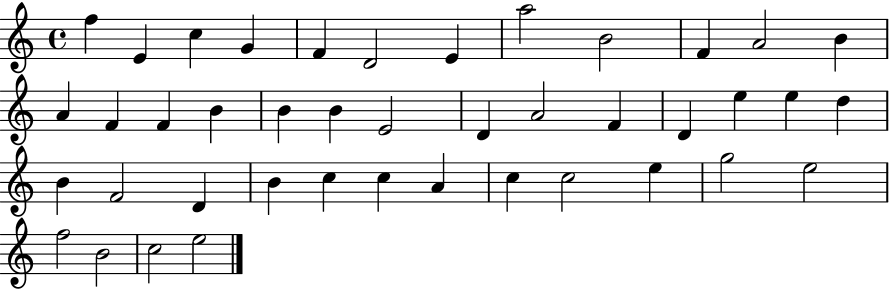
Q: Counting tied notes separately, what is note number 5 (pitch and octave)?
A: F4